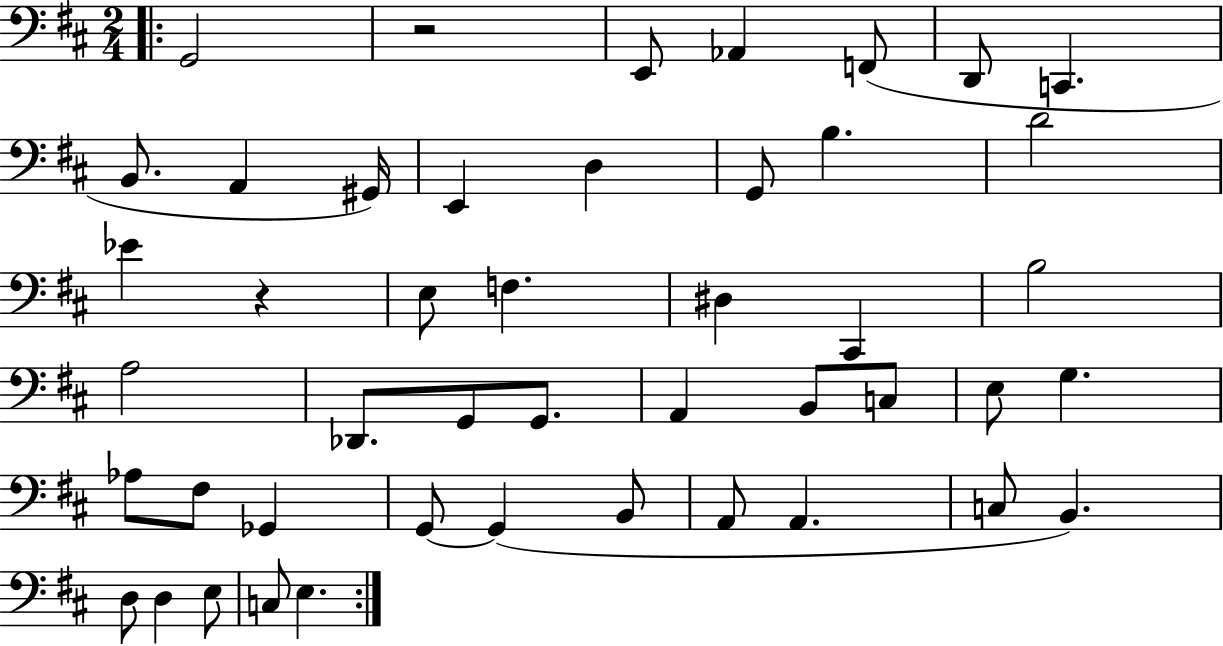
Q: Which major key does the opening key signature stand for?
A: D major